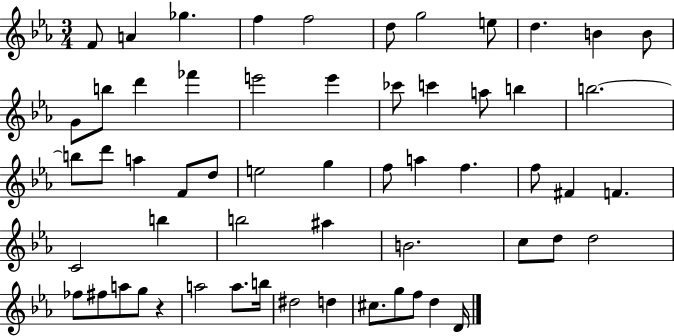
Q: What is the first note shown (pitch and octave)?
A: F4